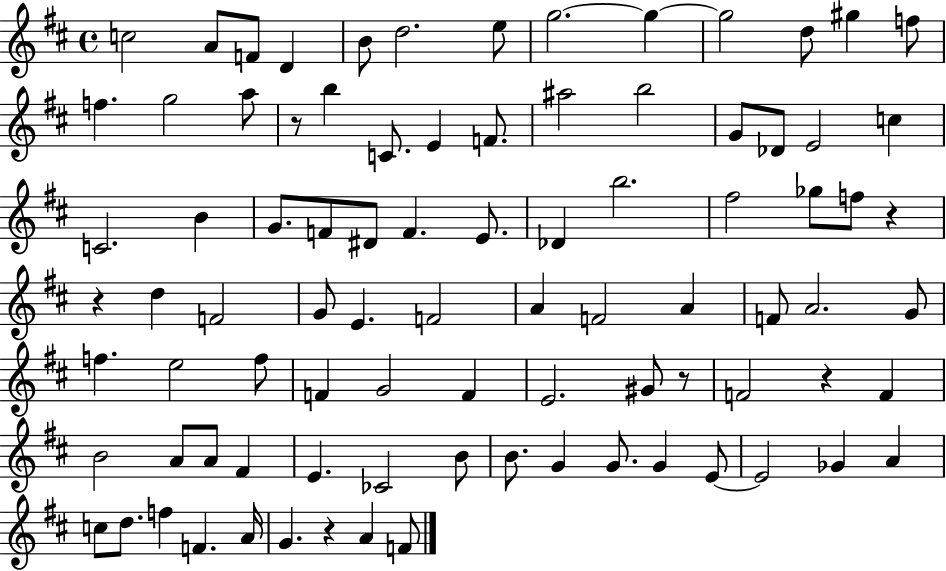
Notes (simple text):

C5/h A4/e F4/e D4/q B4/e D5/h. E5/e G5/h. G5/q G5/h D5/e G#5/q F5/e F5/q. G5/h A5/e R/e B5/q C4/e. E4/q F4/e. A#5/h B5/h G4/e Db4/e E4/h C5/q C4/h. B4/q G4/e. F4/e D#4/e F4/q. E4/e. Db4/q B5/h. F#5/h Gb5/e F5/e R/q R/q D5/q F4/h G4/e E4/q. F4/h A4/q F4/h A4/q F4/e A4/h. G4/e F5/q. E5/h F5/e F4/q G4/h F4/q E4/h. G#4/e R/e F4/h R/q F4/q B4/h A4/e A4/e F#4/q E4/q. Cb4/h B4/e B4/e. G4/q G4/e. G4/q E4/e E4/h Gb4/q A4/q C5/e D5/e. F5/q F4/q. A4/s G4/q. R/q A4/q F4/e